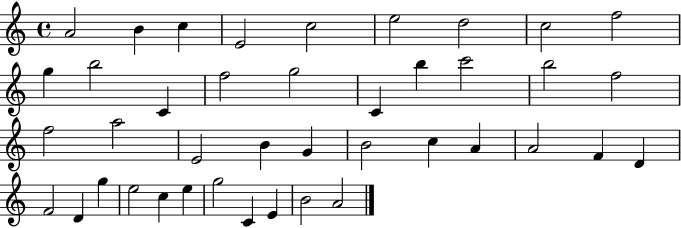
A4/h B4/q C5/q E4/h C5/h E5/h D5/h C5/h F5/h G5/q B5/h C4/q F5/h G5/h C4/q B5/q C6/h B5/h F5/h F5/h A5/h E4/h B4/q G4/q B4/h C5/q A4/q A4/h F4/q D4/q F4/h D4/q G5/q E5/h C5/q E5/q G5/h C4/q E4/q B4/h A4/h